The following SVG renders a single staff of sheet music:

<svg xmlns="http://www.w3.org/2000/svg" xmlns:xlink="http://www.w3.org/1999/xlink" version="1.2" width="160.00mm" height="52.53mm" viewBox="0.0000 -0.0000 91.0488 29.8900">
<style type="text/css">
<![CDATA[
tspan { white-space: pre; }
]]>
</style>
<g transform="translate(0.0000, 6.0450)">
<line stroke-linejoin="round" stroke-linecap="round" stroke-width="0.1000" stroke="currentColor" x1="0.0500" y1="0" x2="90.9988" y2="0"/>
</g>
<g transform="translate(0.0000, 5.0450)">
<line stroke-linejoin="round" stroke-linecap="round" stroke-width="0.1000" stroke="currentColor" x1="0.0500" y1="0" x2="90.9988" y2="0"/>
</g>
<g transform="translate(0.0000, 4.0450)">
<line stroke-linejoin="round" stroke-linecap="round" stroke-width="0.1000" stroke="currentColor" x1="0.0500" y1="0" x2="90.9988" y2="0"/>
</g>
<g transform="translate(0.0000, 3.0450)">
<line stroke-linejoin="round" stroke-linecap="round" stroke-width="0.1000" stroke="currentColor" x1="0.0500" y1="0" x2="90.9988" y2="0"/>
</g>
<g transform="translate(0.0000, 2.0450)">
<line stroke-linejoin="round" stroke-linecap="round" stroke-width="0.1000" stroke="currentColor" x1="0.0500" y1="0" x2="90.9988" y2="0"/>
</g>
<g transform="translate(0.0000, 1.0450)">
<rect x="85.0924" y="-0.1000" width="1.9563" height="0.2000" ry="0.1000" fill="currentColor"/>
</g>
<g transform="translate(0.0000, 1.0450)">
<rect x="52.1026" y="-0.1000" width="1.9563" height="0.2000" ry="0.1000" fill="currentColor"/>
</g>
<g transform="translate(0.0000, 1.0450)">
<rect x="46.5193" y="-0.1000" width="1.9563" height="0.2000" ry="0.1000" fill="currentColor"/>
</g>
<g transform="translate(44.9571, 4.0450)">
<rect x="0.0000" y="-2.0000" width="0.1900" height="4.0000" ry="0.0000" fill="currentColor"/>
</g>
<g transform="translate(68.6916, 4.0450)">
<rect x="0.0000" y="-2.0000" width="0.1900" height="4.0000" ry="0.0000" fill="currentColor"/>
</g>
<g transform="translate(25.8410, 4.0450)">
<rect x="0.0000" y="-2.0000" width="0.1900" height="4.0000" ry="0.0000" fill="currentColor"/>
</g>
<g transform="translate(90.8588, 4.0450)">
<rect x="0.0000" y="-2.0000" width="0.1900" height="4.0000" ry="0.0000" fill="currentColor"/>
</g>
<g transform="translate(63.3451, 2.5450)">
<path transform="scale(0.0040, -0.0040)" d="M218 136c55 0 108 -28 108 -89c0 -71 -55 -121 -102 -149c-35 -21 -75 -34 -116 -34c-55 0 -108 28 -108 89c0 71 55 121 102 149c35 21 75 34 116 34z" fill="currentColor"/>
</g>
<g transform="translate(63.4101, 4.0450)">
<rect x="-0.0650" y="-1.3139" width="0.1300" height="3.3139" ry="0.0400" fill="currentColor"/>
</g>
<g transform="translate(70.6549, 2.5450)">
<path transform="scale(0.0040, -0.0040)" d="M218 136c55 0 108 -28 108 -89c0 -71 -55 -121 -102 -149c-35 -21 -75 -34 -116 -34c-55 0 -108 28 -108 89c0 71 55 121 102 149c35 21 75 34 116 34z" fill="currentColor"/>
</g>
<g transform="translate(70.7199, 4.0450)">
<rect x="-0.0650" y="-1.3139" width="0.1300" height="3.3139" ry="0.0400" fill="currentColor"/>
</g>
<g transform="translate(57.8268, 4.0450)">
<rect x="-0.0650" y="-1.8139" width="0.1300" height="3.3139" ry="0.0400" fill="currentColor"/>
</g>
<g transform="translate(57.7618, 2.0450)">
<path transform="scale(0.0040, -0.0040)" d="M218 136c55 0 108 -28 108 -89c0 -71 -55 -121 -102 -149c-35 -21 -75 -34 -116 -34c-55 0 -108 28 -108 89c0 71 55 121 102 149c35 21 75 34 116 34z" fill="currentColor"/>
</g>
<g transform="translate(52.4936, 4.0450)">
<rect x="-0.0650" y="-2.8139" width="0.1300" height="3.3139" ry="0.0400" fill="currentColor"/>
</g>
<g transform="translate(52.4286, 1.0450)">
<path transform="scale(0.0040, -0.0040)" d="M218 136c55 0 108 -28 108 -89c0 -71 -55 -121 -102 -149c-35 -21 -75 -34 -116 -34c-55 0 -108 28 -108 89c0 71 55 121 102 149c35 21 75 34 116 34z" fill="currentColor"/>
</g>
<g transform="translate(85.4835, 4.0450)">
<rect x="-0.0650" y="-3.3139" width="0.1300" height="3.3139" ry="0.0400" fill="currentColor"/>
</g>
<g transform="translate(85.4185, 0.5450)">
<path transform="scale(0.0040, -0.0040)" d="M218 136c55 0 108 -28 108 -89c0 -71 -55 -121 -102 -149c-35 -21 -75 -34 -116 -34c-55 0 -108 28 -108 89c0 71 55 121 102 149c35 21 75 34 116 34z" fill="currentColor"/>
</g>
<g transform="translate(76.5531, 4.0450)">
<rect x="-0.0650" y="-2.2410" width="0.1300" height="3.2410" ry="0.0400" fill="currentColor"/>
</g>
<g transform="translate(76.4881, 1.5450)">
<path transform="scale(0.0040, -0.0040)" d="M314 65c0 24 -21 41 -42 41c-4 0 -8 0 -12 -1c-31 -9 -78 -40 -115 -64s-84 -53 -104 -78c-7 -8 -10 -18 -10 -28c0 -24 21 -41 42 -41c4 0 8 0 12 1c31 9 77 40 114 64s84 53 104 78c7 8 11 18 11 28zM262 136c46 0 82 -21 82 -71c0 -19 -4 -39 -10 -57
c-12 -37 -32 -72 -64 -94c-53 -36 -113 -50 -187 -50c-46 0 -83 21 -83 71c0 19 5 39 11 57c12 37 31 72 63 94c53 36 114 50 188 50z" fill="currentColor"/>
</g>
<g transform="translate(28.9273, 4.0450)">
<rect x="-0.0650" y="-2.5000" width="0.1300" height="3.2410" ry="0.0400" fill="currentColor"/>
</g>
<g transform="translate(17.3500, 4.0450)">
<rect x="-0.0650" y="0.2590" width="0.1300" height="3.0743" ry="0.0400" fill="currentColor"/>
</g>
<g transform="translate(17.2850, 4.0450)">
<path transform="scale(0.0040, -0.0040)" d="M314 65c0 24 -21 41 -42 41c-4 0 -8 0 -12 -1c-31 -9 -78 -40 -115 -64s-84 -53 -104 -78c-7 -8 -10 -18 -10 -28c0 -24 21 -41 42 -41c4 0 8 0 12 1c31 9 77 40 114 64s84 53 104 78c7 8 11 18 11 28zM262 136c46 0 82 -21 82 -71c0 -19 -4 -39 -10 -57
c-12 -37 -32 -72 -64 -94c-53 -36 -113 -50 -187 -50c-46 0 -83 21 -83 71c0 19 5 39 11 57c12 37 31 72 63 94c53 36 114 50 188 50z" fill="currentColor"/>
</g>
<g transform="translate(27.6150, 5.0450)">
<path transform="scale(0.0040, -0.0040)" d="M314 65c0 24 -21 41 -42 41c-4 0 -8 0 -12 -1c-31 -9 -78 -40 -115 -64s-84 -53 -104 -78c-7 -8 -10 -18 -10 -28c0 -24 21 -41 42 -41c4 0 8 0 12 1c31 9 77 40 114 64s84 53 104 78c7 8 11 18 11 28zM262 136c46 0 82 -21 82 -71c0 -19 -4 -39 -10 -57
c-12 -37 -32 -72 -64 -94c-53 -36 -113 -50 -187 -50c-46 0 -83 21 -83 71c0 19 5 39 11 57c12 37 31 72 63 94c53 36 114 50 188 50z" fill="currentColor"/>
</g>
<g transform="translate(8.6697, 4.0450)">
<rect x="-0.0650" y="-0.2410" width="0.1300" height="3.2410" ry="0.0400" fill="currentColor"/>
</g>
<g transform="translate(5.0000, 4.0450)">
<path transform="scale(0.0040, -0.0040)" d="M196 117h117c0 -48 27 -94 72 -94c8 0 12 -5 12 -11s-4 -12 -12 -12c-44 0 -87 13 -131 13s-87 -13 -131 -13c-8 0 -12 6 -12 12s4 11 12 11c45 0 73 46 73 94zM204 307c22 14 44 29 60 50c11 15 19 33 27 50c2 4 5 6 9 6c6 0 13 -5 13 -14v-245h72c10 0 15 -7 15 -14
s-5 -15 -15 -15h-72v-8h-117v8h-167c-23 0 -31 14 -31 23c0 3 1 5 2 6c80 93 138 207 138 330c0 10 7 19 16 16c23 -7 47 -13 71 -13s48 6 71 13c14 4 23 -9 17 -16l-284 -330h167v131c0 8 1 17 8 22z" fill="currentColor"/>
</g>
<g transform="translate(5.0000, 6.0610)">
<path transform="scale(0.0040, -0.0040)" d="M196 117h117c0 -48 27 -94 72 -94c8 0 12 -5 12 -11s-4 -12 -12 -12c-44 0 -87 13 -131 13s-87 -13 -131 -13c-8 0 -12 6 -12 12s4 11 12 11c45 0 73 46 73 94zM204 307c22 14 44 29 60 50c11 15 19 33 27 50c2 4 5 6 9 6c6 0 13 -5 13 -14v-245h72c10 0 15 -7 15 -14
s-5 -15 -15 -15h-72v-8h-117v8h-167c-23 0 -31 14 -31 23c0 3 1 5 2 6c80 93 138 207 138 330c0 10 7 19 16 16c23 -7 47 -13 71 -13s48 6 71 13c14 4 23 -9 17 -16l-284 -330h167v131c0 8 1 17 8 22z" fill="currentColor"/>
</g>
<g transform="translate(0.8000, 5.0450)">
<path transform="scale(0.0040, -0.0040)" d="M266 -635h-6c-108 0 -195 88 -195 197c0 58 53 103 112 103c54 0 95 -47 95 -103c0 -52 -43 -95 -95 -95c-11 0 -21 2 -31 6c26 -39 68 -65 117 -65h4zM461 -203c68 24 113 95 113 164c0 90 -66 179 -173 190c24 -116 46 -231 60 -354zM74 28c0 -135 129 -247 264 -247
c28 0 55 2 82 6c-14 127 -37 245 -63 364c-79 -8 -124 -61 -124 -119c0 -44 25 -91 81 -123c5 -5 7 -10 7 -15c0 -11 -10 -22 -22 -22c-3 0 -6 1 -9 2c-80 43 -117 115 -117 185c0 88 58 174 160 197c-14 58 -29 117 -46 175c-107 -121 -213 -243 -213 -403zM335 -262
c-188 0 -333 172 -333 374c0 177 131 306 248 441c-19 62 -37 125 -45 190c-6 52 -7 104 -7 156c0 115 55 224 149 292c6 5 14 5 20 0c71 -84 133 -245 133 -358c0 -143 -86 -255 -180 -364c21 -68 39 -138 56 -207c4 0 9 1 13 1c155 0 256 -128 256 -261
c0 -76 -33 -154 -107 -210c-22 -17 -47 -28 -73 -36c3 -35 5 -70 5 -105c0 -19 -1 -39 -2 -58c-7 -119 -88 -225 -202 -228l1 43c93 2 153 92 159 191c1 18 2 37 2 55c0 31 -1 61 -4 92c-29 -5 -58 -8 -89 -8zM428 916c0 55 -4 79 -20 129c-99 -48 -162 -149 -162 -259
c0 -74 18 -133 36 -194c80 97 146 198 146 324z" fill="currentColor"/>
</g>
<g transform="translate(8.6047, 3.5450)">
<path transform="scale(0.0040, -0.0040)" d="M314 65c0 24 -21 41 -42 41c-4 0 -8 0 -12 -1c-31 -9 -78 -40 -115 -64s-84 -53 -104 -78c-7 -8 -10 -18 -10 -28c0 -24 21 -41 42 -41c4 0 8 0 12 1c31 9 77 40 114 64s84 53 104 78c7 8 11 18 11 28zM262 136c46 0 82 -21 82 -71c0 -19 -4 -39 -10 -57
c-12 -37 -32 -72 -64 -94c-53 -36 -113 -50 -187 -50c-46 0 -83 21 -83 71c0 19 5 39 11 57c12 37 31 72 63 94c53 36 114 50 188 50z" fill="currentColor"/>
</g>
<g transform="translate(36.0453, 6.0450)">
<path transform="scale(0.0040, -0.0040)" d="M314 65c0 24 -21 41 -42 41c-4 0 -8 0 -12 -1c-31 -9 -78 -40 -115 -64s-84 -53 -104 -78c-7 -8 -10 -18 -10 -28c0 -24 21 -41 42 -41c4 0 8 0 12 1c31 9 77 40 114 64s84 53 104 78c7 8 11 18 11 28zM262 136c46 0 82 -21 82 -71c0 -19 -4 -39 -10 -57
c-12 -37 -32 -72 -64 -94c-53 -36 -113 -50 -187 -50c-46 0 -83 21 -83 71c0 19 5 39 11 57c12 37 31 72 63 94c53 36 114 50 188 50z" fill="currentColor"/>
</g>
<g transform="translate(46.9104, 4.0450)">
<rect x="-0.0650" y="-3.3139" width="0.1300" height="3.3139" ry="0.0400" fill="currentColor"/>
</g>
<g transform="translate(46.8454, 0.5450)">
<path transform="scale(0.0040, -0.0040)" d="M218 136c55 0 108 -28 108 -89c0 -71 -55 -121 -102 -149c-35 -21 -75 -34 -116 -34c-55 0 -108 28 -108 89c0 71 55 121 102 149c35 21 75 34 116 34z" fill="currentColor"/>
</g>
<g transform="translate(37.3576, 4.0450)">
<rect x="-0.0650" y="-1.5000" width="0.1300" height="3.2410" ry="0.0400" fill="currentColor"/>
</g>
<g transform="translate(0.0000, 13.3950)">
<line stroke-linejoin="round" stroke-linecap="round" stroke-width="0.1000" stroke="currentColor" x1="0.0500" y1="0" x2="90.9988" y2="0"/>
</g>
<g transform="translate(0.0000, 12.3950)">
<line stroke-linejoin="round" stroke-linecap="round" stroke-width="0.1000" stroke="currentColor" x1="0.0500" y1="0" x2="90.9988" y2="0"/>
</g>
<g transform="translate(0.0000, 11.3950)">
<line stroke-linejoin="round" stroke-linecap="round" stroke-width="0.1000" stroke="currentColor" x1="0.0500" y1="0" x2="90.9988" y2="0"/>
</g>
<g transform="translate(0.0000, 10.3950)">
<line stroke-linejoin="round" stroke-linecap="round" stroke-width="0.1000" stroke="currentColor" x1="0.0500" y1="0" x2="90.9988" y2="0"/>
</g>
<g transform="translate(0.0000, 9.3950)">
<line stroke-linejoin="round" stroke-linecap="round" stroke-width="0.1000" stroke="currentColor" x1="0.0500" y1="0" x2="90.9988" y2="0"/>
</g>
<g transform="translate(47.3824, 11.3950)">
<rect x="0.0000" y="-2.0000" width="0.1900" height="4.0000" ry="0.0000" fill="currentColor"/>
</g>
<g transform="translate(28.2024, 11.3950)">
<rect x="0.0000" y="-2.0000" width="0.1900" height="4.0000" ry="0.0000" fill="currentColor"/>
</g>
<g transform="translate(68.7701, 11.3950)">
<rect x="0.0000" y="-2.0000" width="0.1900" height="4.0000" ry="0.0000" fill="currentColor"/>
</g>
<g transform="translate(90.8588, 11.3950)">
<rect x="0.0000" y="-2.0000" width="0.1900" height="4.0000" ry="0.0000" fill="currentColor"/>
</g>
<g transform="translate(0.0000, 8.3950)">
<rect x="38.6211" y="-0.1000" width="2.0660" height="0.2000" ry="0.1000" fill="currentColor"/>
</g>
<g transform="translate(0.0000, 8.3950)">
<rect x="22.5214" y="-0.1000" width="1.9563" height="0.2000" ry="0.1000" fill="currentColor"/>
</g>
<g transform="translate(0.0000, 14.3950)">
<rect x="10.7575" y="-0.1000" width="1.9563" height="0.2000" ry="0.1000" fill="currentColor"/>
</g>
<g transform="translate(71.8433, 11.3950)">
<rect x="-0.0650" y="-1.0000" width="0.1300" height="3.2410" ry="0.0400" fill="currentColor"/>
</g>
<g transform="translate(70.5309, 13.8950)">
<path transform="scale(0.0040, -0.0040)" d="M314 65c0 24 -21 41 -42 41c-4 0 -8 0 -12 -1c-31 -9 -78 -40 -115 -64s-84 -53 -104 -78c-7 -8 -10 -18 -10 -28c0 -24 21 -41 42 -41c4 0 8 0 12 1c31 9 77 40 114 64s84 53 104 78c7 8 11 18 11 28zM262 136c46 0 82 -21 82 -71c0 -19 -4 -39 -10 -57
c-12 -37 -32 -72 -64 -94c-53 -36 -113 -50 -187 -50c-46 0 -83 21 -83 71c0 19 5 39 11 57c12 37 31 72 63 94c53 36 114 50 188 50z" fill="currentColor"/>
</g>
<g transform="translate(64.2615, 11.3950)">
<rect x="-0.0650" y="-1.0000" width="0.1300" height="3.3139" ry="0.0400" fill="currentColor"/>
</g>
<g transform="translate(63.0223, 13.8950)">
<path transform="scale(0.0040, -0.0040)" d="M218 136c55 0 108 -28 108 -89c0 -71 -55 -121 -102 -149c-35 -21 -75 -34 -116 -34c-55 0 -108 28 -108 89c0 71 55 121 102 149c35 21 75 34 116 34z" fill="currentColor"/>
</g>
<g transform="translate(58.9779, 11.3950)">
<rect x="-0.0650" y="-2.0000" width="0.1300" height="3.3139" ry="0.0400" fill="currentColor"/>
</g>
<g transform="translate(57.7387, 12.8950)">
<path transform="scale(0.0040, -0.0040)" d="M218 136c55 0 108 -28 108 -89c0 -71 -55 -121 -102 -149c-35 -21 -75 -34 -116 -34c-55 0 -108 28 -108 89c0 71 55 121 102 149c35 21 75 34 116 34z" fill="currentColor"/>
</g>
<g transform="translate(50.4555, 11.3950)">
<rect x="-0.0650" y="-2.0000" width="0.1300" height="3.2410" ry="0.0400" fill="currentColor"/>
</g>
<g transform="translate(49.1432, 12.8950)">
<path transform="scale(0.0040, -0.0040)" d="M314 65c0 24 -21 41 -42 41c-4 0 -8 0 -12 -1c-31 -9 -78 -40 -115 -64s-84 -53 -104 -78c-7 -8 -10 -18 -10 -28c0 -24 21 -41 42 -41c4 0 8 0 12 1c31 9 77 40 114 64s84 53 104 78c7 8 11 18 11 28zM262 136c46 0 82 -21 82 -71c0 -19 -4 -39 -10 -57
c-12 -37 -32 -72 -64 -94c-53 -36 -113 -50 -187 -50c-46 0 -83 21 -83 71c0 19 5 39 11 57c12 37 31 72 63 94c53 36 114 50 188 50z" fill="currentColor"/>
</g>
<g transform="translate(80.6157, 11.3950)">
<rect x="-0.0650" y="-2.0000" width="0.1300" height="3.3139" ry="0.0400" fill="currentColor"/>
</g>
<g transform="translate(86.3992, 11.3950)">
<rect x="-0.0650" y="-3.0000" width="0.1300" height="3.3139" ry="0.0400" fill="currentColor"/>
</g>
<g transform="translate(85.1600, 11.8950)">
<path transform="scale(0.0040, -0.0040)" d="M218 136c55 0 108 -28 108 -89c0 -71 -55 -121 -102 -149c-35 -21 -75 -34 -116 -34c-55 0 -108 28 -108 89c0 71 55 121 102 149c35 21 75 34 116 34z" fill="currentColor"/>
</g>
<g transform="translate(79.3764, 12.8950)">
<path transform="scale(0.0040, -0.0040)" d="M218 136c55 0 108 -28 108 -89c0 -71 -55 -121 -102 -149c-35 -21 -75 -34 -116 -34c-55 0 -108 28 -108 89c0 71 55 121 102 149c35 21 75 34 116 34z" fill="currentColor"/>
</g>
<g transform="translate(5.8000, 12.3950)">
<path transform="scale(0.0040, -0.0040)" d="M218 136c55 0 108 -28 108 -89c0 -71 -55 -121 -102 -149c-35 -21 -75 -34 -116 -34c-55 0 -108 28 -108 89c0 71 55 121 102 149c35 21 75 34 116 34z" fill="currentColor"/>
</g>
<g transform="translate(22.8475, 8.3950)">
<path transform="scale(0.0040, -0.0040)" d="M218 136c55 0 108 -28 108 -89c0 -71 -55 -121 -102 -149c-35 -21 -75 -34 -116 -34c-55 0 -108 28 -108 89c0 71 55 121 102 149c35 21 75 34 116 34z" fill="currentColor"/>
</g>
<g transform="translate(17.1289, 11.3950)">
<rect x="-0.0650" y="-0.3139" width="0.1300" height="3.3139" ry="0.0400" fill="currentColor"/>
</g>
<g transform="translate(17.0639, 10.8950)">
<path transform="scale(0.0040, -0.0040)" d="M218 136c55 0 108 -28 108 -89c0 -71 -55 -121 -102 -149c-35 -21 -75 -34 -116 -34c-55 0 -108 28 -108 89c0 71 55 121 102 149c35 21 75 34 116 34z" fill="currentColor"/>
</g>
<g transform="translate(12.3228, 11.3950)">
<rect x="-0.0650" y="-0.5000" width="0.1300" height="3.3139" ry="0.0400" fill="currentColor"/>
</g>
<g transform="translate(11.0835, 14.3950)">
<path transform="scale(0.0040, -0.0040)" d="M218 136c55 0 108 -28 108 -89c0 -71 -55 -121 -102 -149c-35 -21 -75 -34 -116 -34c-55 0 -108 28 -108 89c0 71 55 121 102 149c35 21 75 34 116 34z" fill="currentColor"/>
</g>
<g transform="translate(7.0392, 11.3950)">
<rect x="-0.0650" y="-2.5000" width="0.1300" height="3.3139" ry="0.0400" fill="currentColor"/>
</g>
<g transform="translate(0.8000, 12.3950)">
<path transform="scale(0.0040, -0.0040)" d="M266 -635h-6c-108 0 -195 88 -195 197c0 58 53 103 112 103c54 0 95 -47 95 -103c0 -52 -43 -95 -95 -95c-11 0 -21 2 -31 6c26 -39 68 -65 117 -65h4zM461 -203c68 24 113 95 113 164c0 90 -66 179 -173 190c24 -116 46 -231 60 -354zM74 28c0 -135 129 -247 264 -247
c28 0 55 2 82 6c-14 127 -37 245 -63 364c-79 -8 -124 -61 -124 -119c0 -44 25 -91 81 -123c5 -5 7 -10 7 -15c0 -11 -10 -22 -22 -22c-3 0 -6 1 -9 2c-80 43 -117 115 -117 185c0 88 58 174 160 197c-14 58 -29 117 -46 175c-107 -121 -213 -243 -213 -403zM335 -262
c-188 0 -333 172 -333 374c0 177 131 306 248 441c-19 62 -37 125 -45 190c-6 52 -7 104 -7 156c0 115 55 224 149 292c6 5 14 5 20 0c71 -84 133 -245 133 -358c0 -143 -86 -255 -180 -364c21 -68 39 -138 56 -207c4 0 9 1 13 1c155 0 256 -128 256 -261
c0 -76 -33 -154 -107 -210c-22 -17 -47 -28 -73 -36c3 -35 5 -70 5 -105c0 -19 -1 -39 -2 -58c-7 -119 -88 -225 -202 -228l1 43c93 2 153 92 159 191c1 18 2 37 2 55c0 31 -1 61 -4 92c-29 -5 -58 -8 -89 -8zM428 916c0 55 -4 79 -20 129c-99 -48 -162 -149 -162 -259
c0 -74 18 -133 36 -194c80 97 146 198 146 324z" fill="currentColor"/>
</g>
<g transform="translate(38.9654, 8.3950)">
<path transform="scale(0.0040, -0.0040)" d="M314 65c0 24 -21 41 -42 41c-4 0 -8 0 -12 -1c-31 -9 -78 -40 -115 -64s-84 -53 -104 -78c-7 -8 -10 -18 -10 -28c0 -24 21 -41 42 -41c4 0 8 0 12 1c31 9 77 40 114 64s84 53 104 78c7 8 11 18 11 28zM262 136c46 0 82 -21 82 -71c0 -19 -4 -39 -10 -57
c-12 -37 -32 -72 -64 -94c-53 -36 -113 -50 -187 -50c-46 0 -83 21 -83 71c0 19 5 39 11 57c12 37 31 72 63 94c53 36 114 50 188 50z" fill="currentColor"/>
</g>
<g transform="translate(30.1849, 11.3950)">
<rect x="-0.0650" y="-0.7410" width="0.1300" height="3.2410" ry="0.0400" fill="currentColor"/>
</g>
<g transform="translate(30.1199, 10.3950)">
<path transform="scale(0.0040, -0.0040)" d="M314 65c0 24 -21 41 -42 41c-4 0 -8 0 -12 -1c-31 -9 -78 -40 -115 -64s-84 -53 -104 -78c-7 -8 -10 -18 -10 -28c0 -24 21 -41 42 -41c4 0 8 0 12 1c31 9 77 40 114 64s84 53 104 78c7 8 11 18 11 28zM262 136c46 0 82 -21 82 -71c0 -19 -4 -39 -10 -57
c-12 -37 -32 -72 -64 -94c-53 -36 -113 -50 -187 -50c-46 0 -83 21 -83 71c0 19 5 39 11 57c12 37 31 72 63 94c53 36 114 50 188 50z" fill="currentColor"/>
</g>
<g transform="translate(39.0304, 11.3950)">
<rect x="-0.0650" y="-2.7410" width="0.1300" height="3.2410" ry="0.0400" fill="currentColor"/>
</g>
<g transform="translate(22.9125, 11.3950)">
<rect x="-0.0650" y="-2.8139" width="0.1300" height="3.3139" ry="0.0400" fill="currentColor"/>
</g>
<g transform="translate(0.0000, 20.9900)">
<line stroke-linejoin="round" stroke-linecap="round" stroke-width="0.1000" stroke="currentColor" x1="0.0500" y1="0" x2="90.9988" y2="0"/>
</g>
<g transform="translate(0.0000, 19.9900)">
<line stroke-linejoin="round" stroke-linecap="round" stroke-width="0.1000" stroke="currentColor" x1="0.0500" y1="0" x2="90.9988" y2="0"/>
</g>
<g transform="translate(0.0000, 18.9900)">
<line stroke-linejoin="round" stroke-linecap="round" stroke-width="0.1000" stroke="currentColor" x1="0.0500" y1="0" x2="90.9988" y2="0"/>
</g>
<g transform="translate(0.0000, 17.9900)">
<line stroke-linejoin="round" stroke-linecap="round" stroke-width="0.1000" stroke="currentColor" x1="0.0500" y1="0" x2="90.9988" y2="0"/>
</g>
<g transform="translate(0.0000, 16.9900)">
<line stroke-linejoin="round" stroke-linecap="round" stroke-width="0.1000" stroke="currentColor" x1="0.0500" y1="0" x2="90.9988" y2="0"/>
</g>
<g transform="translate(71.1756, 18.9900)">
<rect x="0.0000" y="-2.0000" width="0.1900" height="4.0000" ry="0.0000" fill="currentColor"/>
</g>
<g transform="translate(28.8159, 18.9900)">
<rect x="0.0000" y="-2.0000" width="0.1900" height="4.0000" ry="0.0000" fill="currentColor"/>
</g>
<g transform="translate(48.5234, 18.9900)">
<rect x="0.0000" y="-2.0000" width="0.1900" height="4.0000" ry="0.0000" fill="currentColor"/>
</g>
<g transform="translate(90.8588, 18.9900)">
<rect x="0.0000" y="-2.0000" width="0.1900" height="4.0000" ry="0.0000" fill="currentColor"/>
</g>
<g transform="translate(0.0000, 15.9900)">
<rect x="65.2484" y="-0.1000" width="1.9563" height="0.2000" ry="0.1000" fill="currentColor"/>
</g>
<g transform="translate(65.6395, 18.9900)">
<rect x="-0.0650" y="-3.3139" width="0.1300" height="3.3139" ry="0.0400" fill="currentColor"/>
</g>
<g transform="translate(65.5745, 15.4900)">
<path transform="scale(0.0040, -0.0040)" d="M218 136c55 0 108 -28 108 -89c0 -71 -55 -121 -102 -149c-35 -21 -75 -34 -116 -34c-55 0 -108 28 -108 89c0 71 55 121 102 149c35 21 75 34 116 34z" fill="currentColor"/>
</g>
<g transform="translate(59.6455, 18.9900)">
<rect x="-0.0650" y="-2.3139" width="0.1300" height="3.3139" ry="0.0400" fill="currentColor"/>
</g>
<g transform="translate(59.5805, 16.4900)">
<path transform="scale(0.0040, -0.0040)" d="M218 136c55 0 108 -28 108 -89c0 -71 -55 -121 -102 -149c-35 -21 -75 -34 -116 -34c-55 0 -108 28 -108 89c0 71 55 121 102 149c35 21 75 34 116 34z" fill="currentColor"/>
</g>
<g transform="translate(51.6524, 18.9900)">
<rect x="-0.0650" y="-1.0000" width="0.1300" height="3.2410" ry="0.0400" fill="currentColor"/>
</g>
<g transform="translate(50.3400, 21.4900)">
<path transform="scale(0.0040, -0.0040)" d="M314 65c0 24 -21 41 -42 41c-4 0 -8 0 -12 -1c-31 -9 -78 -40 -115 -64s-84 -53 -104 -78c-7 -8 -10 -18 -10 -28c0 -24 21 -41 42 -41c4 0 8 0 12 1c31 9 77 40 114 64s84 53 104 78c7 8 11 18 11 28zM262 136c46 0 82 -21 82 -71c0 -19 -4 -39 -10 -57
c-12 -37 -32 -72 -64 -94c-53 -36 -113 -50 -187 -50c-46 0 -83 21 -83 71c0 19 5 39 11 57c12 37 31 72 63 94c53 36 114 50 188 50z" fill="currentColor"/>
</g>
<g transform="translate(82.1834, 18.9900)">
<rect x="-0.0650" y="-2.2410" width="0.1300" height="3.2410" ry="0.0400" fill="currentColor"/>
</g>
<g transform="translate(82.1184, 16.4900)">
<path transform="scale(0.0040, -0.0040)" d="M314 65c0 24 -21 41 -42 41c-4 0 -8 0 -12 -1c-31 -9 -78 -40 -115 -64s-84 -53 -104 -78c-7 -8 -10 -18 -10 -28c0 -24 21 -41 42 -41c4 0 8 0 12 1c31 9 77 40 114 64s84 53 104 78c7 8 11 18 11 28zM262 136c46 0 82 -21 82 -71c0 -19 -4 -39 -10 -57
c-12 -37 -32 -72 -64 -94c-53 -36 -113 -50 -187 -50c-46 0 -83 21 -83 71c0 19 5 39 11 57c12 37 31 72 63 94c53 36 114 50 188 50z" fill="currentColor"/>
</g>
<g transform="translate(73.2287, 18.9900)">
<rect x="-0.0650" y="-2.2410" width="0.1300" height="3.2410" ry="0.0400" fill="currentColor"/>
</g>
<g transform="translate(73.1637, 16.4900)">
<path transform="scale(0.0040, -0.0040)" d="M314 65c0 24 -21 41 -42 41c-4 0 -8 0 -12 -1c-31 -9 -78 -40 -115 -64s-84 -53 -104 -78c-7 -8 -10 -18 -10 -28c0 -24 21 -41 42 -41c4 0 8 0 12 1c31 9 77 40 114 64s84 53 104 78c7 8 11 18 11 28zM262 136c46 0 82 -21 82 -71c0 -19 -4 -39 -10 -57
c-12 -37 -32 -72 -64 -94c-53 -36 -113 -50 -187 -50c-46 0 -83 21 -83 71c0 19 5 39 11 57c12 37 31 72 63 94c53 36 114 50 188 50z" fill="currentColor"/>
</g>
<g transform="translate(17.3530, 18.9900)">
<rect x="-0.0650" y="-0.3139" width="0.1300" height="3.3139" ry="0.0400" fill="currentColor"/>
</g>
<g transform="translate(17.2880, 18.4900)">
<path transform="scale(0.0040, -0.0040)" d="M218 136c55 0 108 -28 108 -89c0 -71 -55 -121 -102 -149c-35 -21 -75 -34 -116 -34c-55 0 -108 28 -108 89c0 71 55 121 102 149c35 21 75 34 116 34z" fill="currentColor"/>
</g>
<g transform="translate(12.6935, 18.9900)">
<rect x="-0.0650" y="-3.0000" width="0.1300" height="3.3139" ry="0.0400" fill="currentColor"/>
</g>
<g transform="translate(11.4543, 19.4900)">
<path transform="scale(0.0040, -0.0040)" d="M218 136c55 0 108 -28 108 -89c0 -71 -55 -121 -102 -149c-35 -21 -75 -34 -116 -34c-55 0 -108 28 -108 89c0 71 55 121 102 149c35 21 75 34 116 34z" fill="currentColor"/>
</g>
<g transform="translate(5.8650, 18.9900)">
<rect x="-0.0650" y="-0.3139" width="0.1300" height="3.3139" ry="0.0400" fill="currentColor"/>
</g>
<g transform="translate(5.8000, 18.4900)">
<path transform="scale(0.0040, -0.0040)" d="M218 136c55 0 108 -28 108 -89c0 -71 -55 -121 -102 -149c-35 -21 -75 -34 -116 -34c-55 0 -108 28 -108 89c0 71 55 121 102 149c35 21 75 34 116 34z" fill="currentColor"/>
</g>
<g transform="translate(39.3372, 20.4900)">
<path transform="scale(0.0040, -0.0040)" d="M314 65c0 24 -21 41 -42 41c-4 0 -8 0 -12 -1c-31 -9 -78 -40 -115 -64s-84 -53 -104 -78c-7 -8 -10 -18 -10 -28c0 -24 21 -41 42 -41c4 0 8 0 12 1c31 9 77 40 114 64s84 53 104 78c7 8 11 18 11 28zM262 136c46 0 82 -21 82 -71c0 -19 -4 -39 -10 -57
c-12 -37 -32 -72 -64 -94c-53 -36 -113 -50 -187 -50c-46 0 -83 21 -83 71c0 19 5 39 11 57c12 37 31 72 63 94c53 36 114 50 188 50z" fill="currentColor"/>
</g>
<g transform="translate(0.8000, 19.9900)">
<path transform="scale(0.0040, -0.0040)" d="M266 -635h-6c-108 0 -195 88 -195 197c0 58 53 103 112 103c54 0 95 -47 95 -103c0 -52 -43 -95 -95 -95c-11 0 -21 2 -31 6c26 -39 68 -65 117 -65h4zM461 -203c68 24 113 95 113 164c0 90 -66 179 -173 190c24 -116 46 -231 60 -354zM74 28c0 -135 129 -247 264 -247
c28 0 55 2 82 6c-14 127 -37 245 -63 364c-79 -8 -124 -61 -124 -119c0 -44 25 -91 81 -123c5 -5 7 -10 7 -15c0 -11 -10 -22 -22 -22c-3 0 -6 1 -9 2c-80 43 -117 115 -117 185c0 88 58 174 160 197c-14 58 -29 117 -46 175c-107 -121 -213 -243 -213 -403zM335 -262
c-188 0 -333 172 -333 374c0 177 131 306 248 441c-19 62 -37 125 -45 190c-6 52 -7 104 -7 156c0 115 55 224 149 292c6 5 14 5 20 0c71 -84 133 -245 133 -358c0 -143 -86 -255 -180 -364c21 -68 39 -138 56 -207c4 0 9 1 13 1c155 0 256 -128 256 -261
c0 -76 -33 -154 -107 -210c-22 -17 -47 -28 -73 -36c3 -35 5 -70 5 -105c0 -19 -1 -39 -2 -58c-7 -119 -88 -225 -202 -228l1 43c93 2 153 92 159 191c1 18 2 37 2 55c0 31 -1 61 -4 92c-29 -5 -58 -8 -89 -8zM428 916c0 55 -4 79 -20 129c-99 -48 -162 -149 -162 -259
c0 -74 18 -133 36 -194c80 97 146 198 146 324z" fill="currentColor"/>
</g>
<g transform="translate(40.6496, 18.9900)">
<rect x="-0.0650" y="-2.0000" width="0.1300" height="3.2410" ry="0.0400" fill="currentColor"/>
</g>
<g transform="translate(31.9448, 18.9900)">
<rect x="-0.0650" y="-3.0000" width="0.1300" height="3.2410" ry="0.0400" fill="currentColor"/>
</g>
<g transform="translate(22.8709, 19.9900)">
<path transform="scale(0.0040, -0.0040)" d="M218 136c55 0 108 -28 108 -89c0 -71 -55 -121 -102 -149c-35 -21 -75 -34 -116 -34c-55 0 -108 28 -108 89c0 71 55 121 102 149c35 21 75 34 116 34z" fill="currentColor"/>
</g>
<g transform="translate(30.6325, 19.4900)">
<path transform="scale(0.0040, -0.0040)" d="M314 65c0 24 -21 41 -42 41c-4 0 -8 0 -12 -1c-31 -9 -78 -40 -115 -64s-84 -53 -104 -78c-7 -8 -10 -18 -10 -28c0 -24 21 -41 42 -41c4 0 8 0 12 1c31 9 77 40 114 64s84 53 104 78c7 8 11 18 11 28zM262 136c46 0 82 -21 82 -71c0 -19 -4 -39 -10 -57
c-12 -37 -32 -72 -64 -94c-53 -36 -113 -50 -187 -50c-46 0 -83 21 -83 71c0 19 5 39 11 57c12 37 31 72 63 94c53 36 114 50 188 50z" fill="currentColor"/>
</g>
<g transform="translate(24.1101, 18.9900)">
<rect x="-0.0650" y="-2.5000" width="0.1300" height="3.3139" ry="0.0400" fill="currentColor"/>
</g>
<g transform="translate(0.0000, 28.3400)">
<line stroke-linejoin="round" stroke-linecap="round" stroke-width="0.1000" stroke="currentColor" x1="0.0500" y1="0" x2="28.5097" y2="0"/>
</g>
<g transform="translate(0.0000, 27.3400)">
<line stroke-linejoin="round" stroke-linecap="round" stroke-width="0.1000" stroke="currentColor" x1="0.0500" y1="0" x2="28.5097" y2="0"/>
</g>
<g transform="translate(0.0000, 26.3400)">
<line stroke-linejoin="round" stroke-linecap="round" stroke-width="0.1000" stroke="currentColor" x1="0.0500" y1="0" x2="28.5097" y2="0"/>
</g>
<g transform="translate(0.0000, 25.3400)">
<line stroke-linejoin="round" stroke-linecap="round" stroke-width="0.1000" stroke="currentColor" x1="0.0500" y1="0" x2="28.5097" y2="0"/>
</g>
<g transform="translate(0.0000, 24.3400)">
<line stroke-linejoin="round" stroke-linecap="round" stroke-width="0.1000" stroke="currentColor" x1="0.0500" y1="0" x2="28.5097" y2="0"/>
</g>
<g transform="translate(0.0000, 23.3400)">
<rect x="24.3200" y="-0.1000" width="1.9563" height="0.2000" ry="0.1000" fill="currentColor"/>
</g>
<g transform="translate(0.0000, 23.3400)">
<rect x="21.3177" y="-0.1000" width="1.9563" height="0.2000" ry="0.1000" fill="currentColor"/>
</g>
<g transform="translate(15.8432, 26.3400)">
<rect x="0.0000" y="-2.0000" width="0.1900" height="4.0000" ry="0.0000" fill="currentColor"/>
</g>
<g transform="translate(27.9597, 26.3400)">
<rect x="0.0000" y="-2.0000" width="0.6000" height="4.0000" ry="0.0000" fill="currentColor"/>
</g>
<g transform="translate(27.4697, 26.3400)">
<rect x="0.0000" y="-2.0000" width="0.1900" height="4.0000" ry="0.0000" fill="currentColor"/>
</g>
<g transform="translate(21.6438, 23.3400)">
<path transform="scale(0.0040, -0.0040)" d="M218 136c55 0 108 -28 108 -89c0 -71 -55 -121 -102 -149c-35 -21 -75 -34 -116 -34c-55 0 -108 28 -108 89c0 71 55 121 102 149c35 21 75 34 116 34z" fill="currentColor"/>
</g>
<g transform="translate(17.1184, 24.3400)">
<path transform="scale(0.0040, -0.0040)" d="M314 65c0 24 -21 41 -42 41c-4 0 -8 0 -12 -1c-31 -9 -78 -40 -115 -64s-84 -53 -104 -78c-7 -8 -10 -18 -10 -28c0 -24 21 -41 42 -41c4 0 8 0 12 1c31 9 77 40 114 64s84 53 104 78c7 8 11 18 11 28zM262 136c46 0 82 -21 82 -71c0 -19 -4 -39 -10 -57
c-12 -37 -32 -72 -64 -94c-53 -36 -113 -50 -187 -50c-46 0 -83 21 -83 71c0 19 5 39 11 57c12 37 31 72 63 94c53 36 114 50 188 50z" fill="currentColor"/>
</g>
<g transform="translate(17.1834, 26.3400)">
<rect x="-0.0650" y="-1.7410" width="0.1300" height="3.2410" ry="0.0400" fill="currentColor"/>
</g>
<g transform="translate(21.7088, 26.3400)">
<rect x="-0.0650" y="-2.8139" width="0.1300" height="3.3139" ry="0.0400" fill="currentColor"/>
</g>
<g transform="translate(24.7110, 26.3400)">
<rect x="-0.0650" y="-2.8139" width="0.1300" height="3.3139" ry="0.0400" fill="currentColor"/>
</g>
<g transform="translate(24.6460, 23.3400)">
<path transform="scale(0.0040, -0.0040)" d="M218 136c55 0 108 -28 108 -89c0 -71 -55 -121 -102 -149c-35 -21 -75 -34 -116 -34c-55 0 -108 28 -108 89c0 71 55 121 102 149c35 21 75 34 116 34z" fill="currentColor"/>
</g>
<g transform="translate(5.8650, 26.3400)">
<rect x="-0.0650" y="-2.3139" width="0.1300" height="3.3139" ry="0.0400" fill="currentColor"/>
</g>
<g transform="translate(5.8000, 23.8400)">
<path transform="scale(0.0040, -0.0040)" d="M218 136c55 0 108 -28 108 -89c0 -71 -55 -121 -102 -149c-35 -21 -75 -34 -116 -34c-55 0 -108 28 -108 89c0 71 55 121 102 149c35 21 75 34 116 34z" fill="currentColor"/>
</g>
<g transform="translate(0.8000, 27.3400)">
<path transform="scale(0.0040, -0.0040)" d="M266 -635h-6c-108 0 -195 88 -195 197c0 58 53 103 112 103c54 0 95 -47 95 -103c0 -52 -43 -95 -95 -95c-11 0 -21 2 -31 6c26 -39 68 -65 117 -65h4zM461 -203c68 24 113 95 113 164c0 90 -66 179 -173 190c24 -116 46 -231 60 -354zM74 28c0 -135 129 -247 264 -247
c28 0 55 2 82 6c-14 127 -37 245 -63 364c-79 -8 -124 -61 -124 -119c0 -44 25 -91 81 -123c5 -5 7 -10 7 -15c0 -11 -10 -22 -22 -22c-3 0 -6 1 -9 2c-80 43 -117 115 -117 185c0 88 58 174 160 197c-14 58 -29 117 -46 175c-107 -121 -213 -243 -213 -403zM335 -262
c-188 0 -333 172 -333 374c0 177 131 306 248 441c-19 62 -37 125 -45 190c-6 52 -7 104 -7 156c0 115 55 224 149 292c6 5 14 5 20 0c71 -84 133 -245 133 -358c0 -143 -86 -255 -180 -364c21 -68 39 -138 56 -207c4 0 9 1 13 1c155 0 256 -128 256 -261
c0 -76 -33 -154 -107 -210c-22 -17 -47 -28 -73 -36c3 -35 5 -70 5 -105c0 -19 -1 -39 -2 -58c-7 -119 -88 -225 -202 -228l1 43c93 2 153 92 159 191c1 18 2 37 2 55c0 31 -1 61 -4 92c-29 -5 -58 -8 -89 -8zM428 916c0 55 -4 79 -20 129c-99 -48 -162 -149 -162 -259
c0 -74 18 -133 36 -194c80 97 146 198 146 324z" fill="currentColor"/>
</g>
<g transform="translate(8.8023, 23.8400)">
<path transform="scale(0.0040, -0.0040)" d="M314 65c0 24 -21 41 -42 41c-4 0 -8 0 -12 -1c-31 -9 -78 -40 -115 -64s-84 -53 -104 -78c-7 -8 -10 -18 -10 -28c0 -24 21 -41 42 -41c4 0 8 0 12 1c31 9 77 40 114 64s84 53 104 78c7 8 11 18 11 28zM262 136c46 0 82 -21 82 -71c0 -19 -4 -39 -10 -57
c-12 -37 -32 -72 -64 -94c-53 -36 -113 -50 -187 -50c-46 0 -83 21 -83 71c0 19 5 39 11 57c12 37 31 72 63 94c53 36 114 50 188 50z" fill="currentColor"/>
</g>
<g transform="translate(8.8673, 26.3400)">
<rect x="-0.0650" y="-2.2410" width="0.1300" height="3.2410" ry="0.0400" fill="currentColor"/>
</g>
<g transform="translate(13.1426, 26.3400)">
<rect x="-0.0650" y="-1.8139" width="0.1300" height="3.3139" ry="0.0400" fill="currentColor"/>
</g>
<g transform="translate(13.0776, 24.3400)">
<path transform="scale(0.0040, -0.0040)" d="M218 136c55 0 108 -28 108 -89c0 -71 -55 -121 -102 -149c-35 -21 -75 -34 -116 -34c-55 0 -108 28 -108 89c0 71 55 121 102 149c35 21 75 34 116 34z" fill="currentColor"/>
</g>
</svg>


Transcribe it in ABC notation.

X:1
T:
M:4/4
L:1/8
K:C
c4 B4 | G4 E4 | b2 a2 f2 e2 | e2 g4 b2 |
G2 C2 c2 a2 | d4 a4 | F4 F2 D2 | D4 F2 A2 |
c2 A2 c2 G2 | A4 F4 | D4 g2 b2 | g4 g4 |
g2 g4 f2 | f4 a2 a2 |]